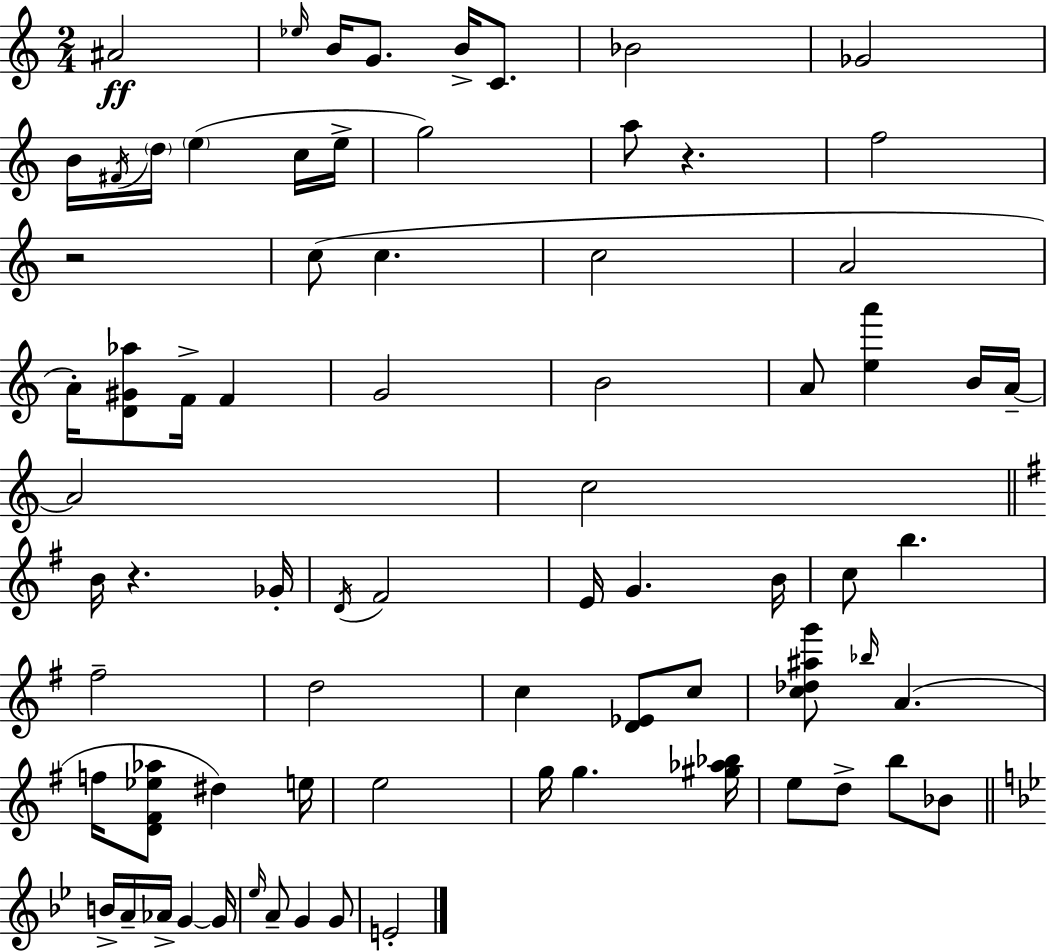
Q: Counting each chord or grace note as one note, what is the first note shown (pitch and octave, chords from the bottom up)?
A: A#4